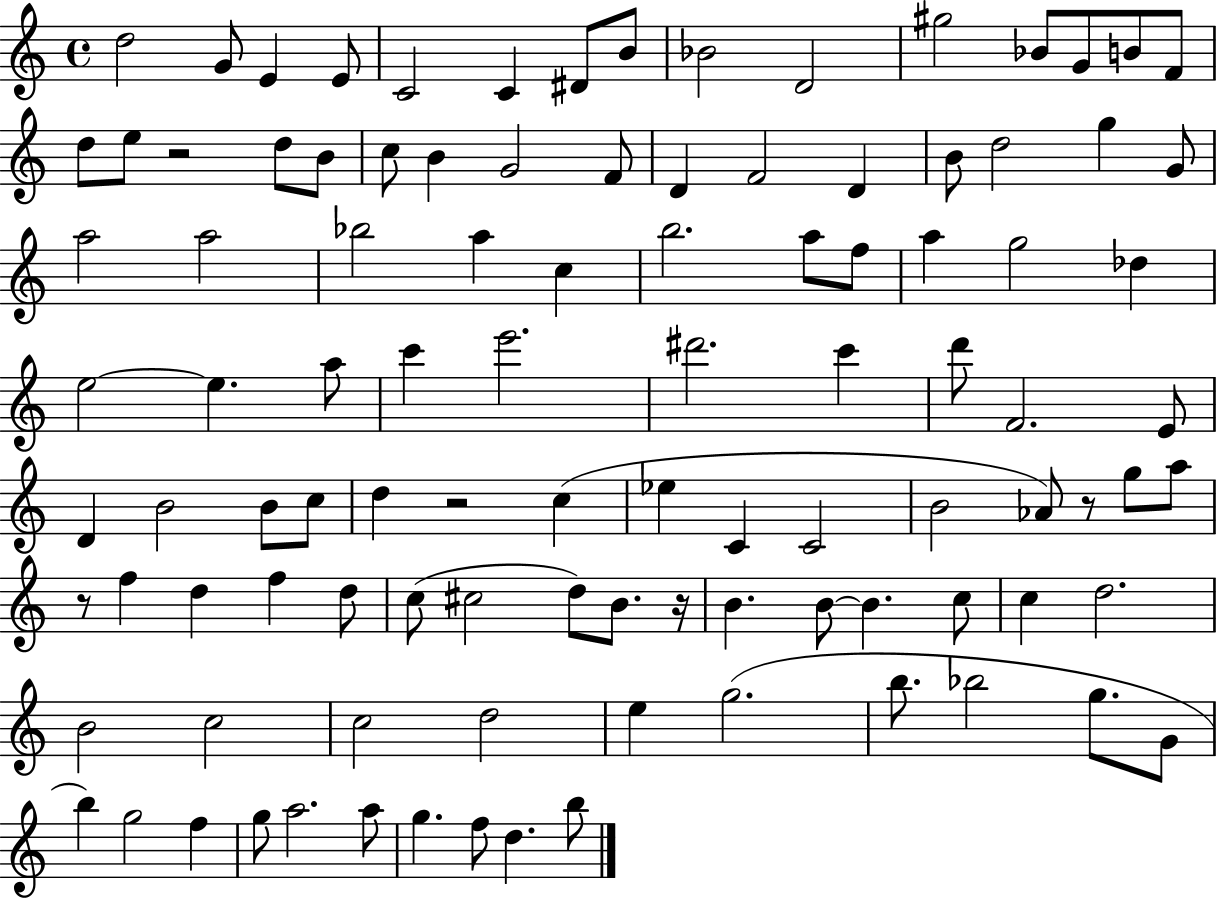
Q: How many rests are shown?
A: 5